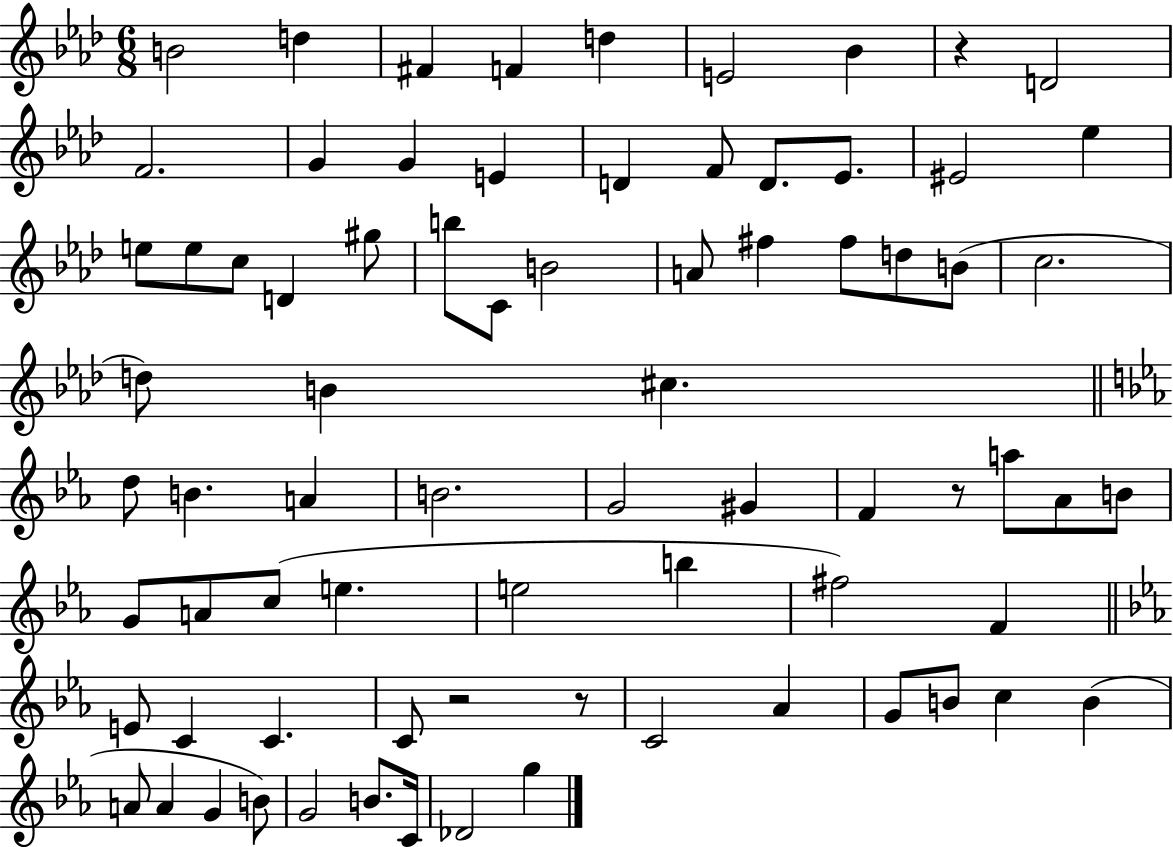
B4/h D5/q F#4/q F4/q D5/q E4/h Bb4/q R/q D4/h F4/h. G4/q G4/q E4/q D4/q F4/e D4/e. Eb4/e. E#4/h Eb5/q E5/e E5/e C5/e D4/q G#5/e B5/e C4/e B4/h A4/e F#5/q F#5/e D5/e B4/e C5/h. D5/e B4/q C#5/q. D5/e B4/q. A4/q B4/h. G4/h G#4/q F4/q R/e A5/e Ab4/e B4/e G4/e A4/e C5/e E5/q. E5/h B5/q F#5/h F4/q E4/e C4/q C4/q. C4/e R/h R/e C4/h Ab4/q G4/e B4/e C5/q B4/q A4/e A4/q G4/q B4/e G4/h B4/e. C4/s Db4/h G5/q